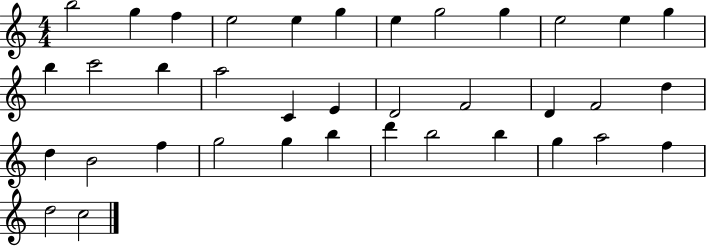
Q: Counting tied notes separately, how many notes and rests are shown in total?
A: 37